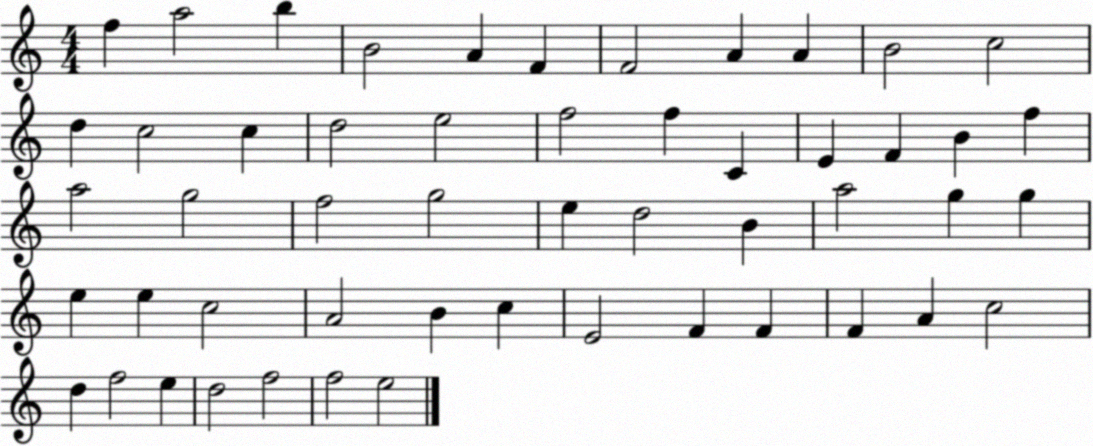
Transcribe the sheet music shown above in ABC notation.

X:1
T:
M:4/4
L:1/8
K:C
f2 a4 b2 | B4 A2 F2 | F4 A2 A2 | B4 c4 |
d2 c4 c2 | d4 e4 | f4 f2 C2 | E2 F2 B2 f2 |
a4 g4 | f4 g4 | e2 d4 B2 | a4 g2 g2 |
e2 e2 c4 | A4 B2 c2 | E4 F2 F2 | F2 A2 c4 |
d2 f4 e2 | d4 f4 | f4 e4 |]